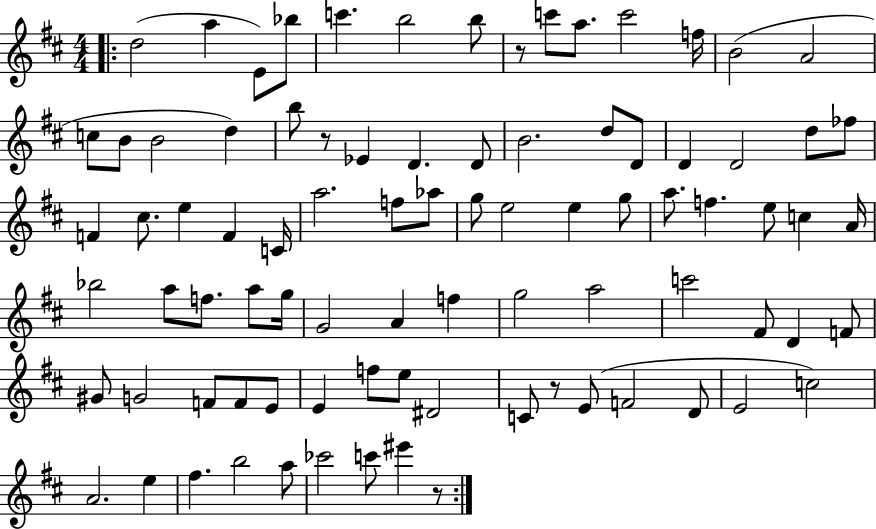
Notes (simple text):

D5/h A5/q E4/e Bb5/e C6/q. B5/h B5/e R/e C6/e A5/e. C6/h F5/s B4/h A4/h C5/e B4/e B4/h D5/q B5/e R/e Eb4/q D4/q. D4/e B4/h. D5/e D4/e D4/q D4/h D5/e Fb5/e F4/q C#5/e. E5/q F4/q C4/s A5/h. F5/e Ab5/e G5/e E5/h E5/q G5/e A5/e. F5/q. E5/e C5/q A4/s Bb5/h A5/e F5/e. A5/e G5/s G4/h A4/q F5/q G5/h A5/h C6/h F#4/e D4/q F4/e G#4/e G4/h F4/e F4/e E4/e E4/q F5/e E5/e D#4/h C4/e R/e E4/e F4/h D4/e E4/h C5/h A4/h. E5/q F#5/q. B5/h A5/e Cb6/h C6/e E#6/q R/e